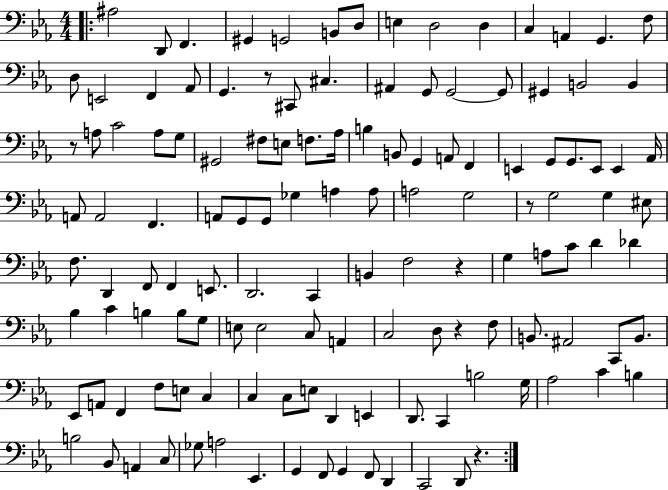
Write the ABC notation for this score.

X:1
T:
M:4/4
L:1/8
K:Eb clef=bass
|: ^A,4 D,, F,,3 | ^G,,2 =G,,4 =B,, D, | =E,2 D,4 D,2 | C,2 =A,,2 G,,3 F, |
D, =E,,4 F,,2 A,, | G,,3 z ^C,, ^C,3 | ^A,,2 G,, G,,4- G,, | ^G,,2 =B,,4 =B,,2 |
z =A, C4 =A, G, | ^G,,4 ^F, =E, =F,3/2 A,/2 | =B,2 =B,, G,,2 =A,, F,,2 | =E,,2 G,, G,,3/2 =E,, =E,,2 A,,/2 |
=A,, =A,,4 F,,3 | =A,, G,, G,, _G,2 =A,2 =A, | =A,4 G,4 | z G,4 G,2 ^E, |
F,3/2 D,,2 F,, F,,2 =E,,3/2 | D,,6 C,,2 | =B,,2 F,4 z2 | G,2 =A, C D2 _D2 |
B,2 C2 =B,2 =B, G, | =E, =E,4 C, =A,,2 | C,4 D, z2 F, | =B,,3/2 ^A,,4 C,, =B,,3/2 |
E,, =A,, F,,2 F, =E, C,2 | C,2 C, =E, D,,2 =E,,2 | D,,3/2 C,,2 =B,4 G,/2 | A,4 C2 =B,2 |
=B,4 _B,, =A,,2 C, | _G, =A,4 E,,3 | G,,2 F,, G,,2 F,, D,,2 | C,,4 D,, z3 :|